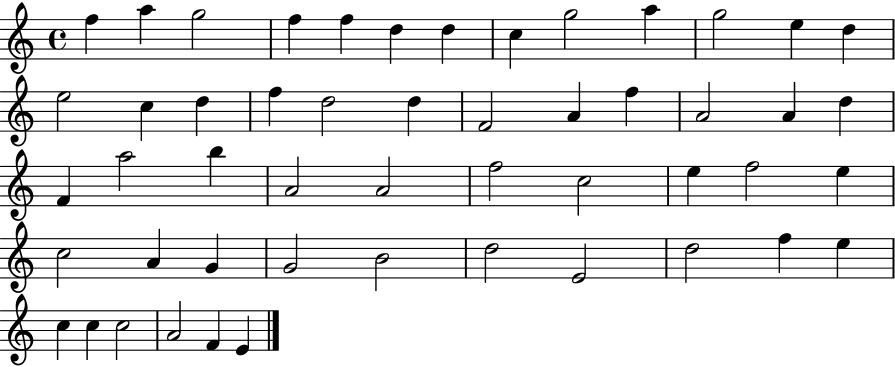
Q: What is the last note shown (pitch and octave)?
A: E4